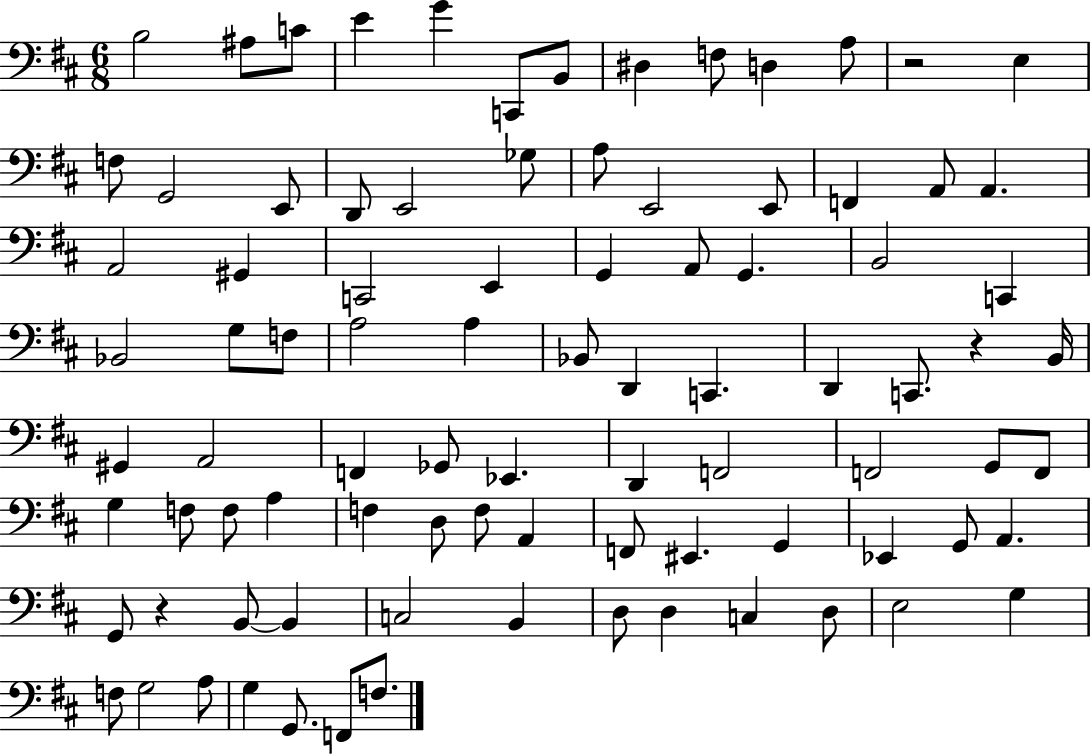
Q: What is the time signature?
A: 6/8